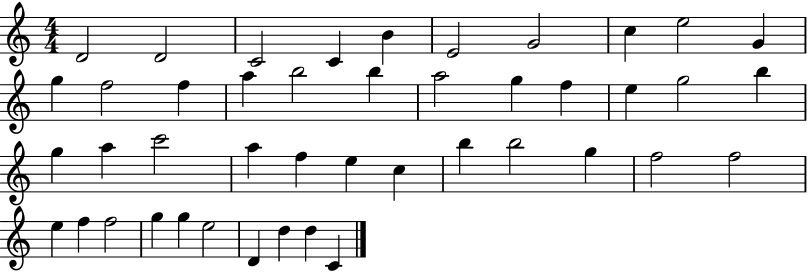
{
  \clef treble
  \numericTimeSignature
  \time 4/4
  \key c \major
  d'2 d'2 | c'2 c'4 b'4 | e'2 g'2 | c''4 e''2 g'4 | \break g''4 f''2 f''4 | a''4 b''2 b''4 | a''2 g''4 f''4 | e''4 g''2 b''4 | \break g''4 a''4 c'''2 | a''4 f''4 e''4 c''4 | b''4 b''2 g''4 | f''2 f''2 | \break e''4 f''4 f''2 | g''4 g''4 e''2 | d'4 d''4 d''4 c'4 | \bar "|."
}